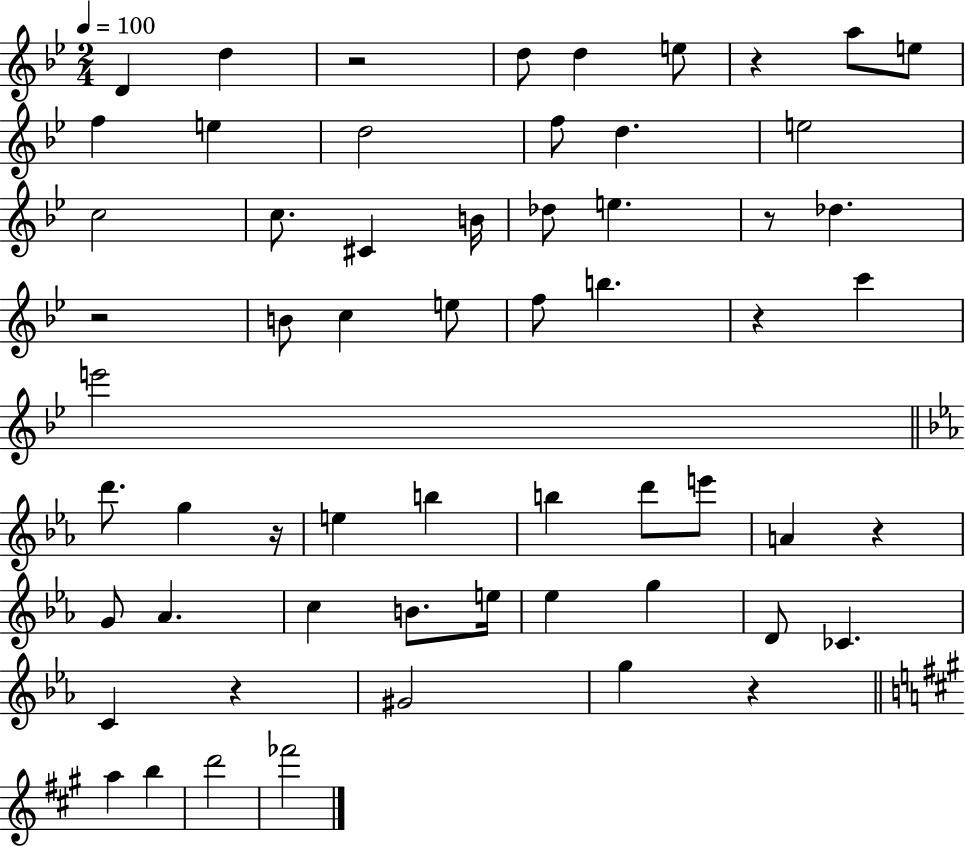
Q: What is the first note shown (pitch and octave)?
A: D4